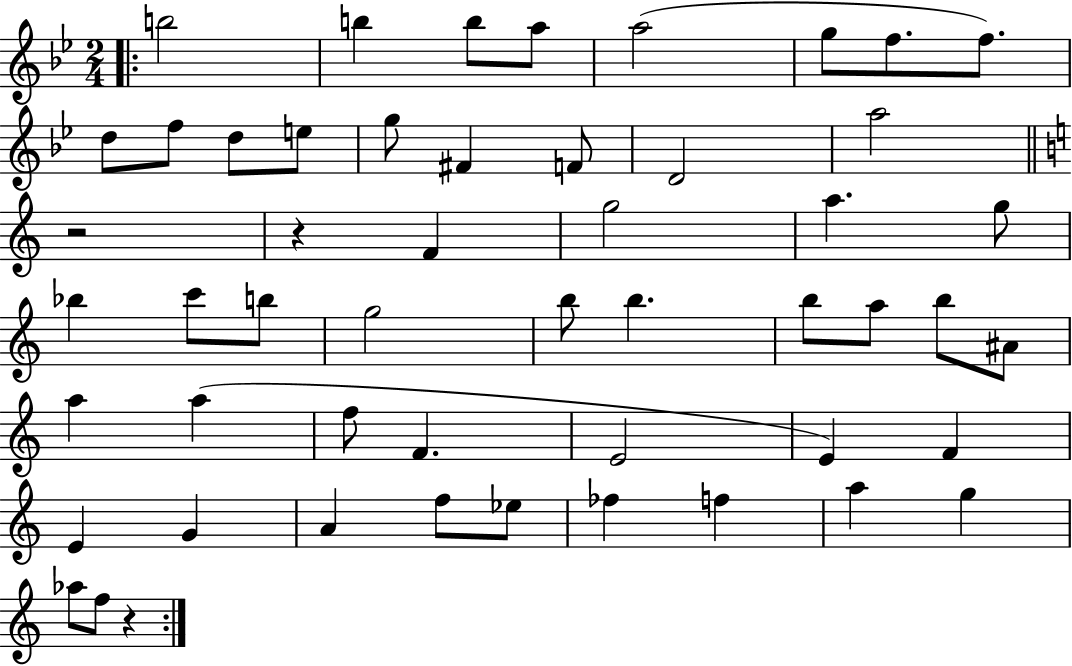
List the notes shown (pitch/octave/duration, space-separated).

B5/h B5/q B5/e A5/e A5/h G5/e F5/e. F5/e. D5/e F5/e D5/e E5/e G5/e F#4/q F4/e D4/h A5/h R/h R/q F4/q G5/h A5/q. G5/e Bb5/q C6/e B5/e G5/h B5/e B5/q. B5/e A5/e B5/e A#4/e A5/q A5/q F5/e F4/q. E4/h E4/q F4/q E4/q G4/q A4/q F5/e Eb5/e Fb5/q F5/q A5/q G5/q Ab5/e F5/e R/q